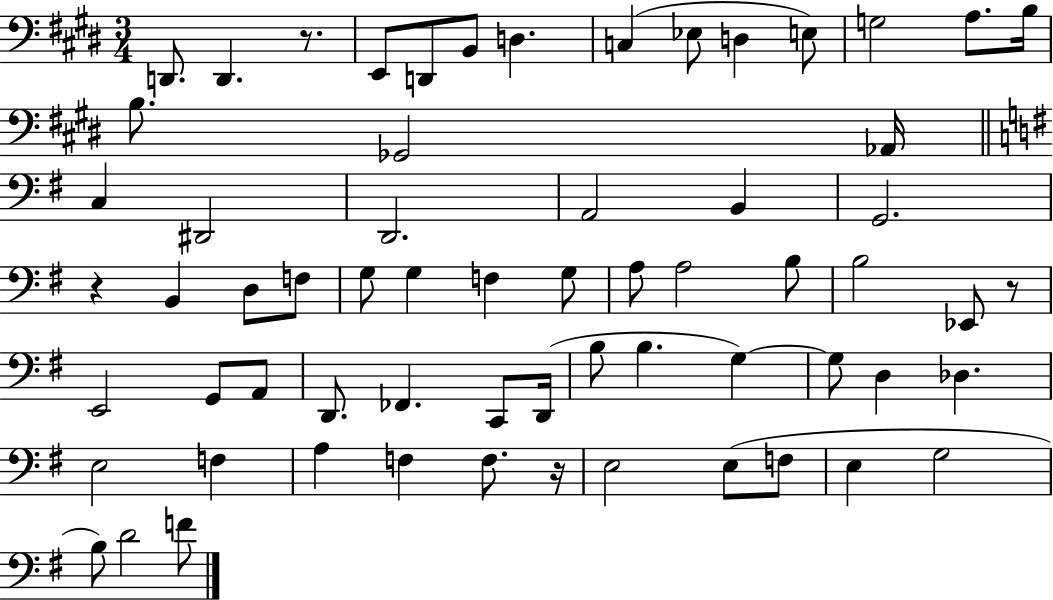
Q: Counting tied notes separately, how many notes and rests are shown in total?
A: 64